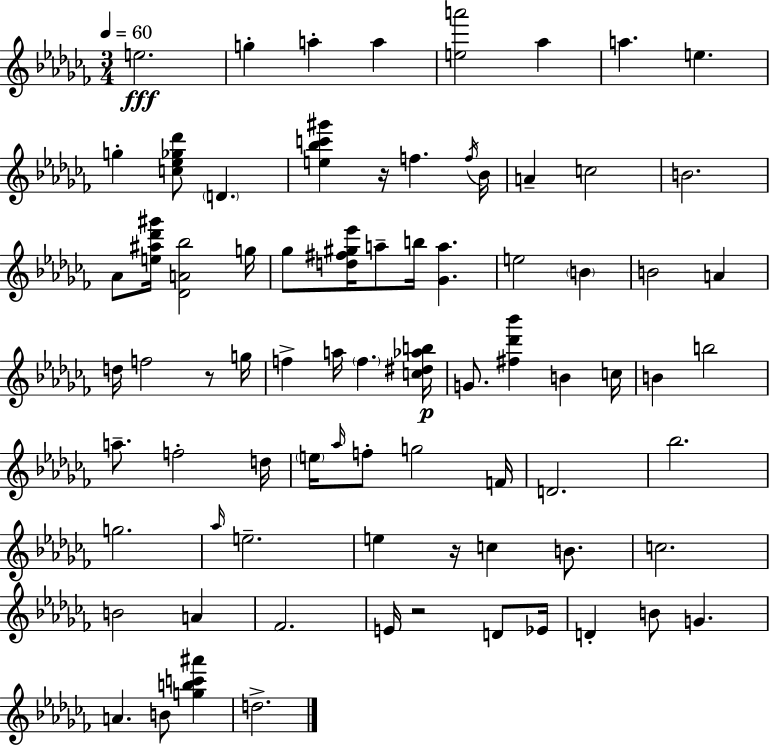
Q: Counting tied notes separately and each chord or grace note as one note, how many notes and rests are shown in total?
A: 78